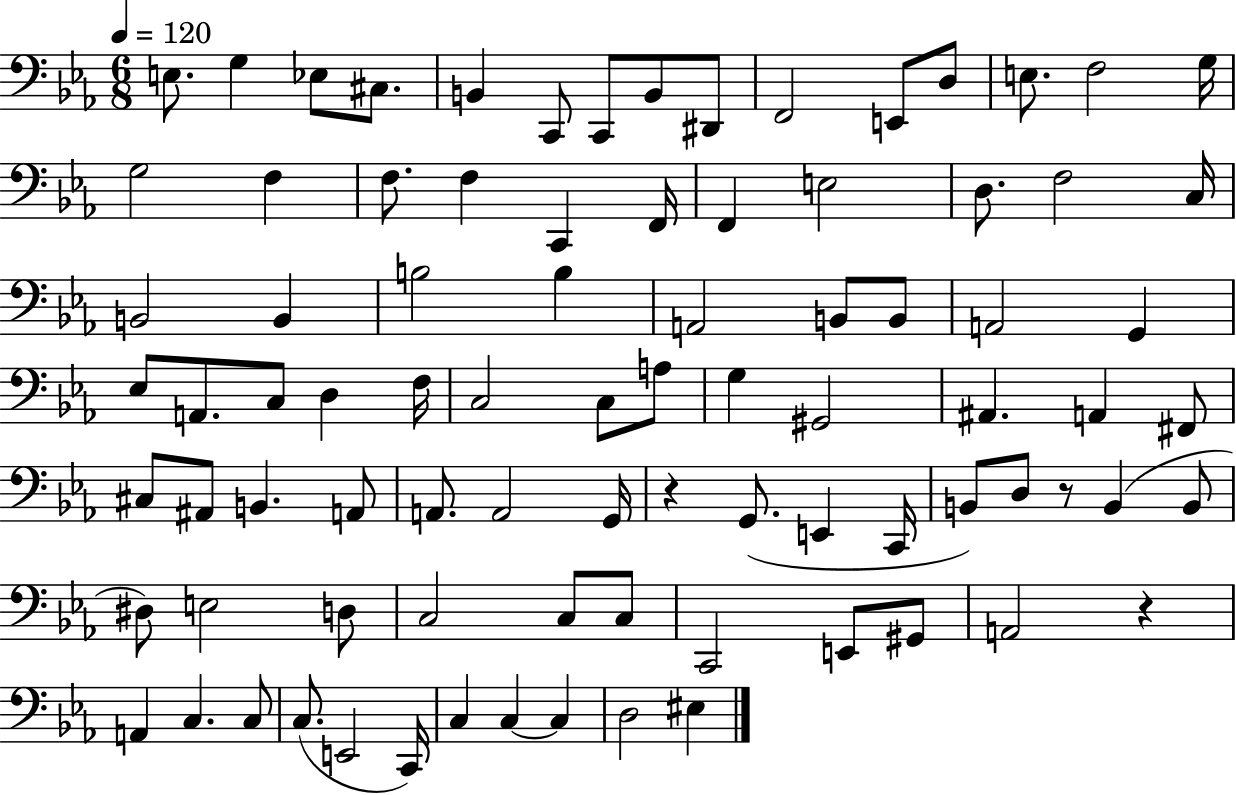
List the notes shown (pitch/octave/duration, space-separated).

E3/e. G3/q Eb3/e C#3/e. B2/q C2/e C2/e B2/e D#2/e F2/h E2/e D3/e E3/e. F3/h G3/s G3/h F3/q F3/e. F3/q C2/q F2/s F2/q E3/h D3/e. F3/h C3/s B2/h B2/q B3/h B3/q A2/h B2/e B2/e A2/h G2/q Eb3/e A2/e. C3/e D3/q F3/s C3/h C3/e A3/e G3/q G#2/h A#2/q. A2/q F#2/e C#3/e A#2/e B2/q. A2/e A2/e. A2/h G2/s R/q G2/e. E2/q C2/s B2/e D3/e R/e B2/q B2/e D#3/e E3/h D3/e C3/h C3/e C3/e C2/h E2/e G#2/e A2/h R/q A2/q C3/q. C3/e C3/e. E2/h C2/s C3/q C3/q C3/q D3/h E#3/q